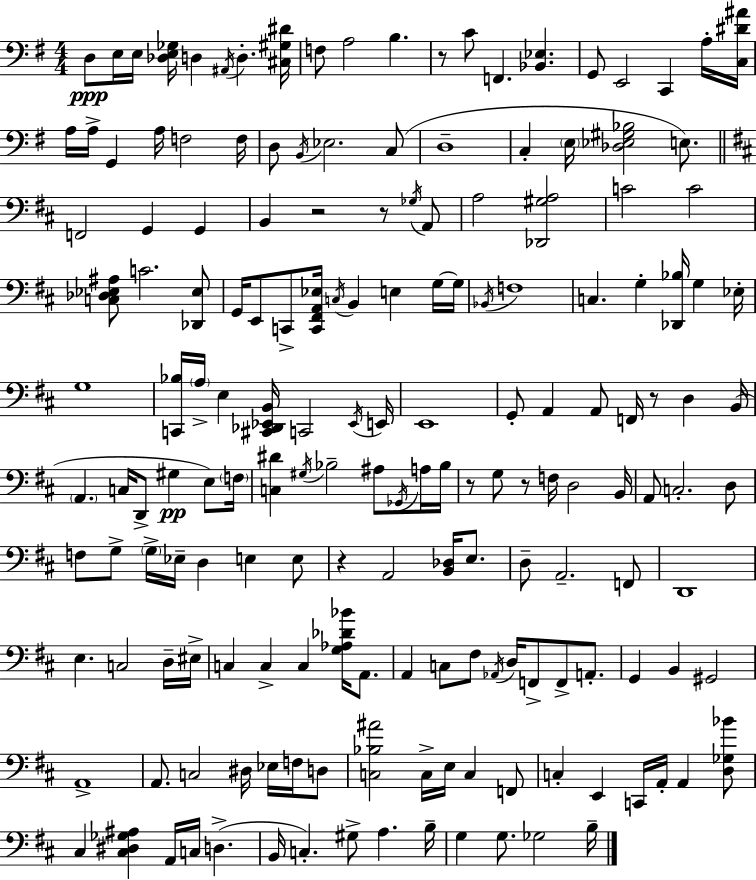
X:1
T:
M:4/4
L:1/8
K:Em clef=bass
!ppp!D, E,/2 E,/2 [_D,E,_G,]/2 =D,2 {/^A,,/2} .=D,3 [^C,^G,^D]/2 | =F, A,4 B,3 | z C =F,,3 [_B,,_E,]3 | G,, E,,4 C,,2 .A,/2 [C,^D^A]/2 |
A,/2 !accent!A,/2 G,,2 A,/2 =F,4 =F,/2 | D, {/B,,/2} _E,6 (C, | !tenuto!D,8 | .C,2 E,/2 [_D,_E,^G,_B,]4 =E,3/2) ||
K:D clef=bass
=F,,4 G,,2 G,,2 | B,,2 z4 z {/_G,/2} A,, | A,4 [_D,,^G,A,]4 | =C4 =C4 |
[=C,_D,_E,^A,] =C6 [_D,,_E,] | G,,/2 E,, !accent!=C,, [=C,,F,,A,,_E,]/2 {/=C,/2} B,,2 =E,2 G,/2- G,/2 | {/_B,,/2} =F,8 | =C,3 .G,2 [_D,,_B,]/2 G,2 ._E,/2 |
G,8 | [=C,,_B,]/2 !accent!A,/2 E,2 [^C,,_D,,_E,,=B,,]/2 =C,,4 {/_E,,/2} =E,,/2 | E,,8 | .G,, A,,2 A,, =F,,/2 z D,2 (B,,/2 |
A,,3 =C,/2 !accent!D,, !pp!^G,2 E,) =F,/2 | [=C,^D]2 {/^G,/2} !tenuto!_B,4 ^A, {/_G,,/2} =A,/2 _B,/2 | z G, z =F,/2 D,4 B,,/2 | A,, .=C,6 D, |
=F, !accent!G, !accent!G,/2 !tenuto!_E,/2 D,2 =E,2 =E, | z2 A,,4 [B,,_D,]/2 E,3/2 | !tenuto!D, !tenuto!A,,6 =F,, | D,,8 |
E,3 =C,4 !tenuto!D,/2 !accent!^E,/2 | =C,2 !accent!=C,2 =C,2 [G,_A,_D_B]/2 =A,,3/2 | A,,2 =C, F, {/_A,,/2} D,/2 !accent!=F,, !accent!=F,, .=A,,3/2 | G,,2 B,,2 ^G,,4 |
!accent!A,,8 | A,,3/2 =C,4 ^D,/2 _E,/2 =F,/2 =D, | [=C,_B,^A]4 !accent!=C,/2 E,/2 =C,2 =F,, | .=C,2 E,,2 =C,,/2 .A,,/2 A,,2 [D,_G,_B] |
C,2 [C,^D,_G,^A,]2 =A,,/2 =C,/2 (!accent!=D,3 | B,,/2 .=C,3) !accent!^G, A,3 !tenuto!B,/2 | G,2 G,3/2 _G,4 !tenuto!B,/2 |]